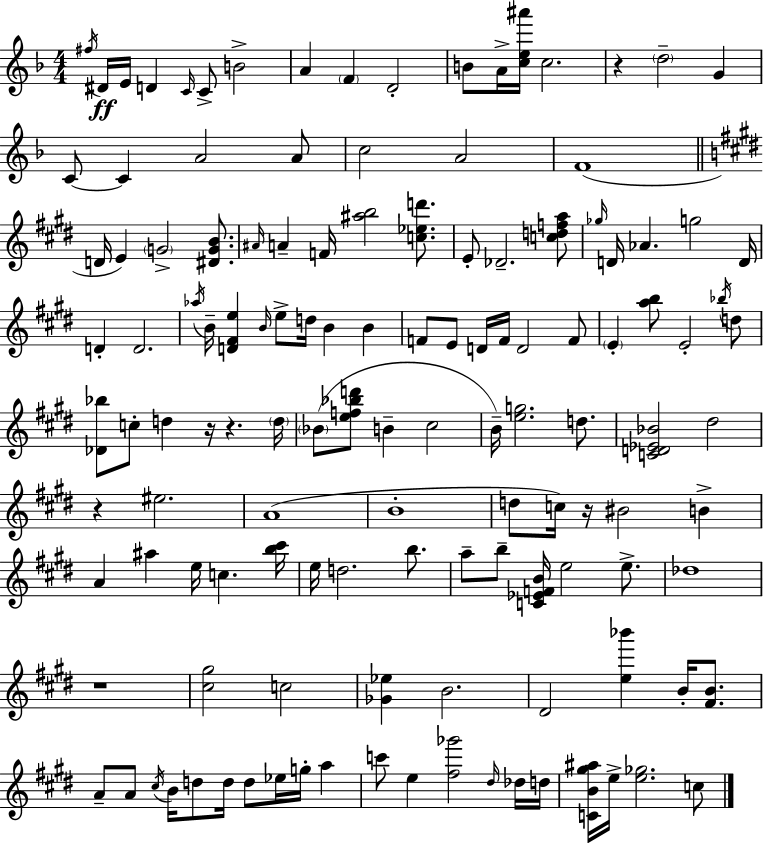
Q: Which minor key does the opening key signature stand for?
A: D minor